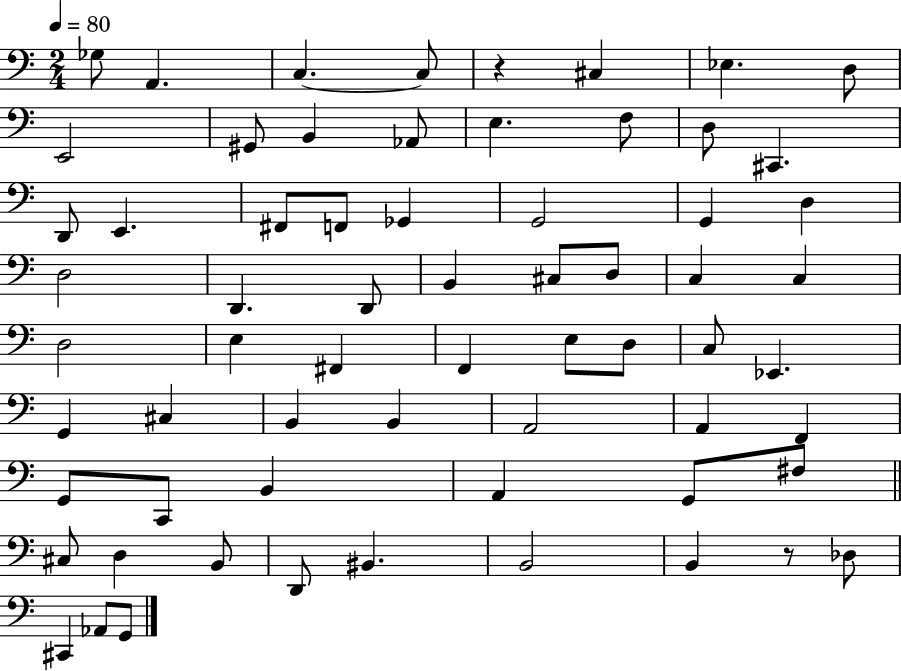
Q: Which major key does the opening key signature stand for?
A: C major